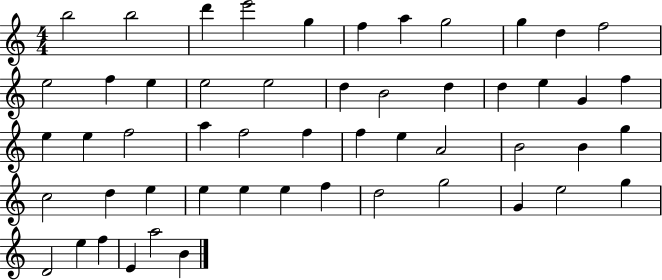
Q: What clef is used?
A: treble